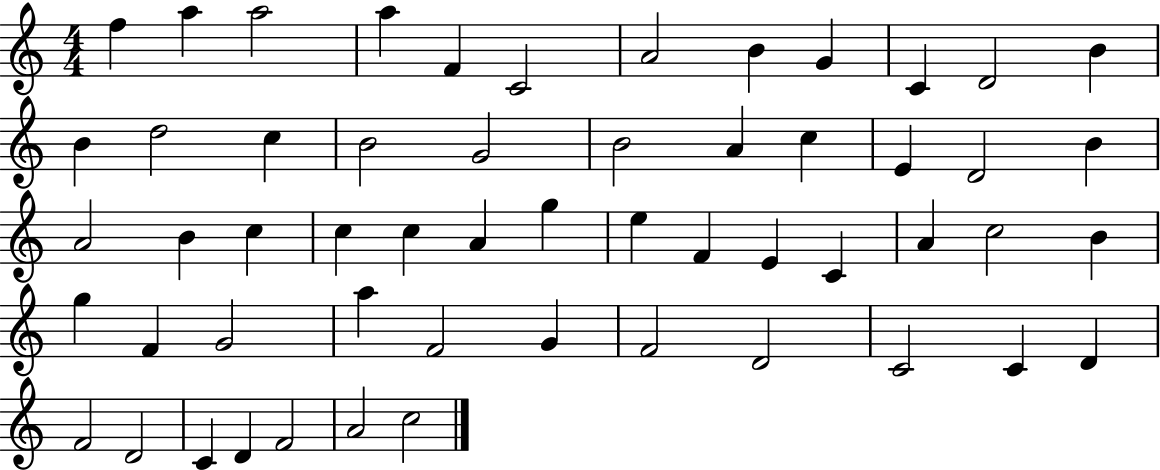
{
  \clef treble
  \numericTimeSignature
  \time 4/4
  \key c \major
  f''4 a''4 a''2 | a''4 f'4 c'2 | a'2 b'4 g'4 | c'4 d'2 b'4 | \break b'4 d''2 c''4 | b'2 g'2 | b'2 a'4 c''4 | e'4 d'2 b'4 | \break a'2 b'4 c''4 | c''4 c''4 a'4 g''4 | e''4 f'4 e'4 c'4 | a'4 c''2 b'4 | \break g''4 f'4 g'2 | a''4 f'2 g'4 | f'2 d'2 | c'2 c'4 d'4 | \break f'2 d'2 | c'4 d'4 f'2 | a'2 c''2 | \bar "|."
}